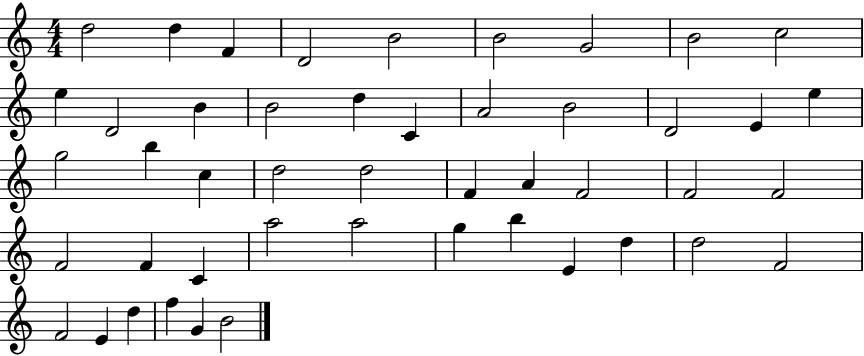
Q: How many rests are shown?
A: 0